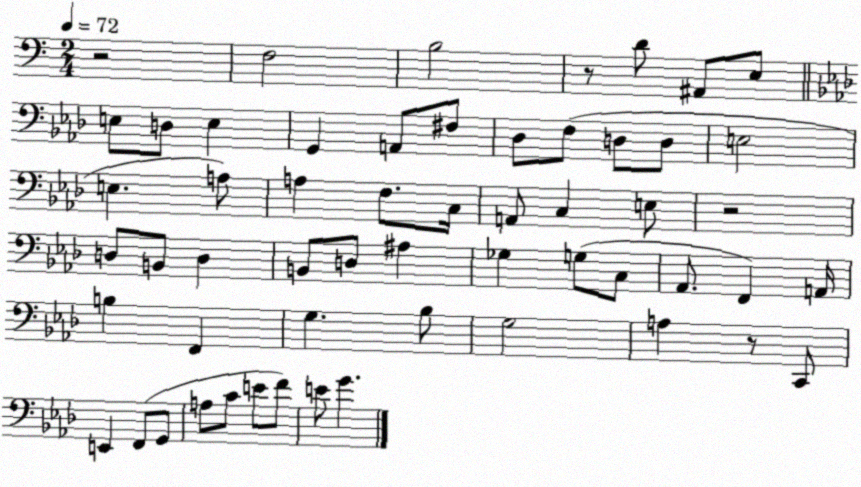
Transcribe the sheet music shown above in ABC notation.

X:1
T:
M:2/4
L:1/8
Q:1/4=72
K:C clef=bass
z4 | F,4 | B,4 | z D ^A,, E, ||
K:Ab clef=bass
=E, =D, =E,2 | G,,2 =A,, ^F, | D, (F, =D, =D, | =E,4 |
=E,3 =A,) | =A,2 F,3/2 C,/2 | =A,, C,2 =E, | z4 |
=D, =B,, =D,2 | =B,, =D, ^A,2 | _G,2 (=G, C, | A,,3/2 F,,2) =A,,/2 |
=B,2 F,,2 | G,3 B, | G,4 | =A,2 z C,, |
=E,,2 (F,, G,, | =A, C =E F) | =E G3 |]